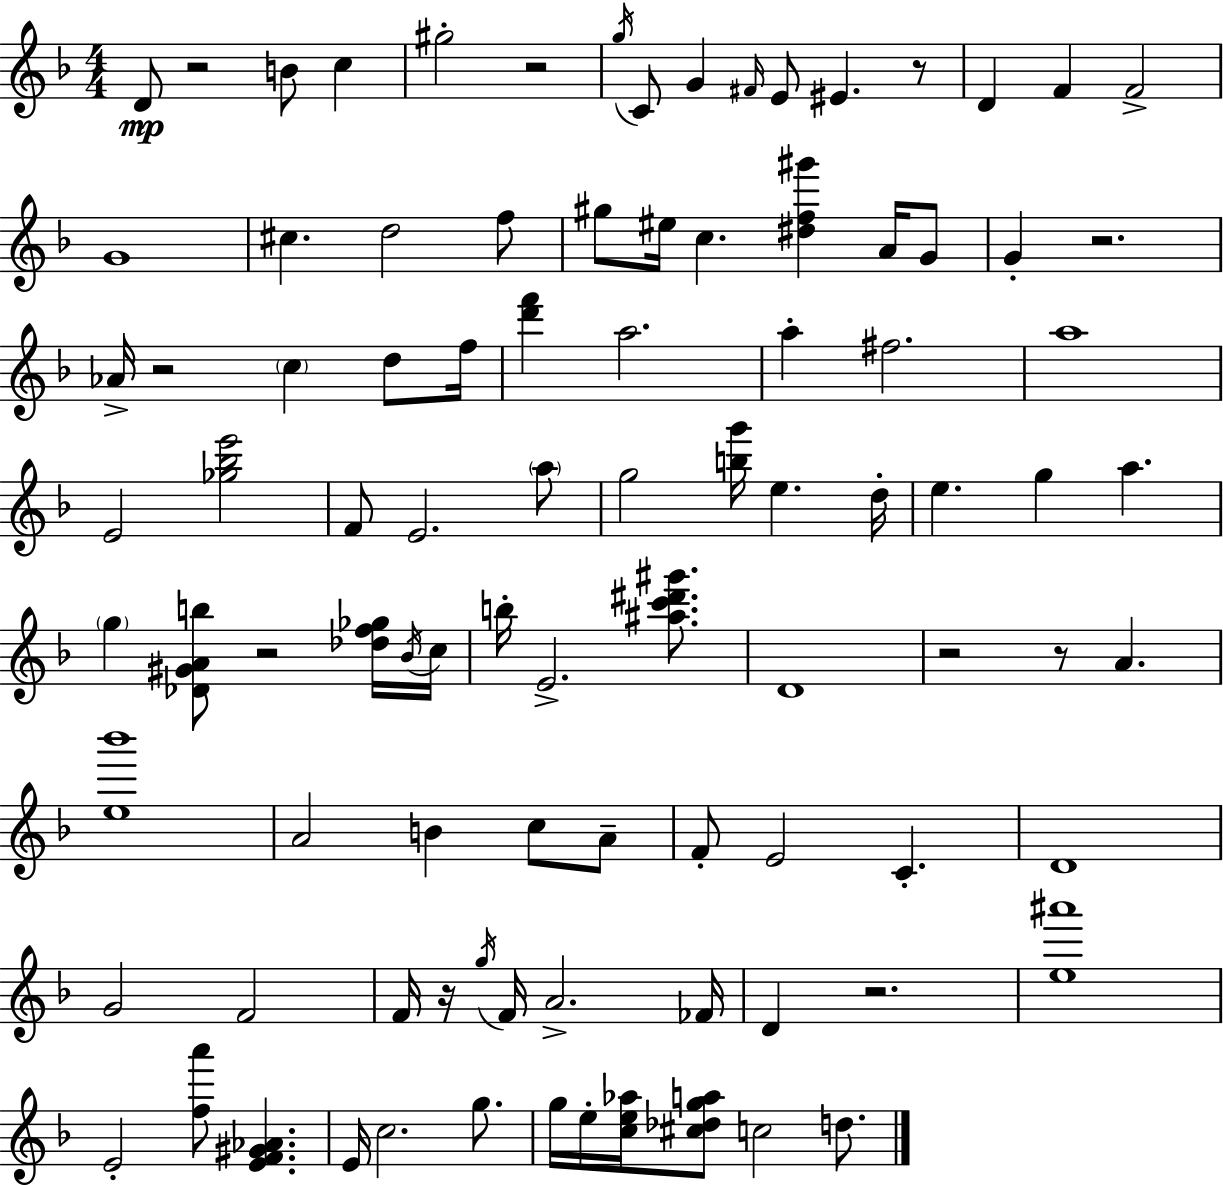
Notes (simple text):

D4/e R/h B4/e C5/q G#5/h R/h {G5/s} C4/e G4/q {F#4/s} E4/e E#4/q. R/e D4/q F4/q F4/h G4/w C#5/q. D5/h F5/e G#5/e E#5/s C5/q. [D#5,F5,G#6]/q A4/s G4/e G4/q R/h. Ab4/s R/h C5/q D5/e F5/s [D6,F6]/q A5/h. A5/q F#5/h. A5/w E4/h [Gb5,Bb5,E6]/h F4/e E4/h. A5/e G5/h [B5,G6]/s E5/q. D5/s E5/q. G5/q A5/q. G5/q [Db4,G#4,A4,B5]/e R/h [Db5,F5,Gb5]/s {Bb4/s} C5/s B5/s E4/h. [A#5,C6,D#6,G#6]/e. D4/w R/h R/e A4/q. [E5,Bb6]/w A4/h B4/q C5/e A4/e F4/e E4/h C4/q. D4/w G4/h F4/h F4/s R/s {G5/s} F4/s A4/h. Fb4/s D4/q R/h. [E5,A#6]/w E4/h [F5,A6]/e [E4,F4,G#4,Ab4]/q. E4/s C5/h. G5/e. G5/s E5/s [C5,E5,Ab5]/s [C#5,Db5,G5,A5]/e C5/h D5/e.